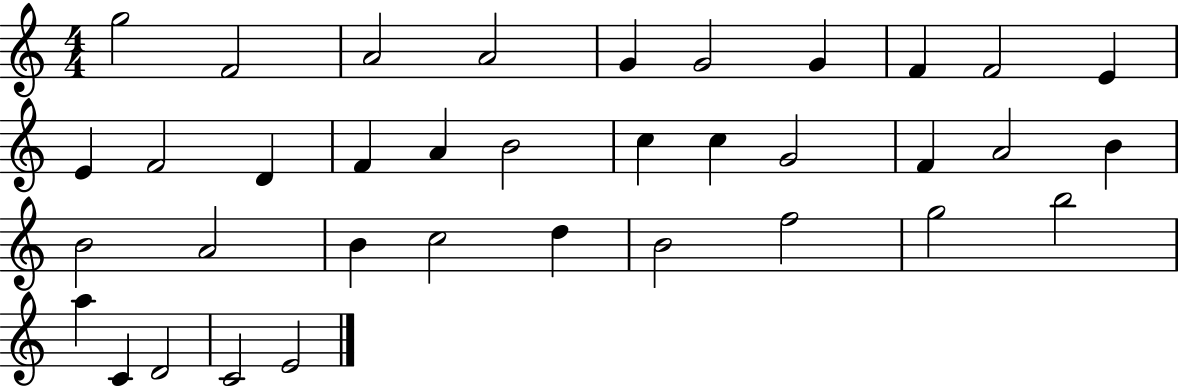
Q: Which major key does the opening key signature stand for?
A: C major